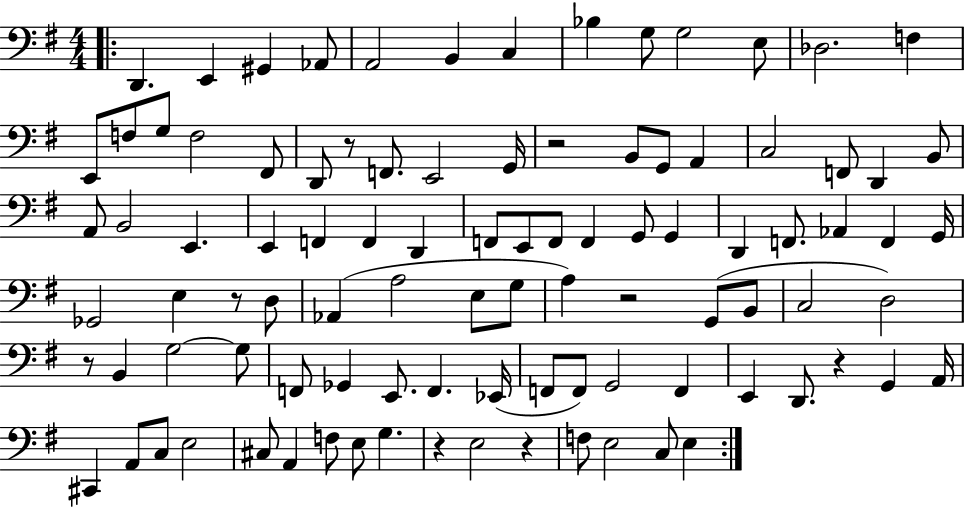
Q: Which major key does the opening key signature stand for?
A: G major